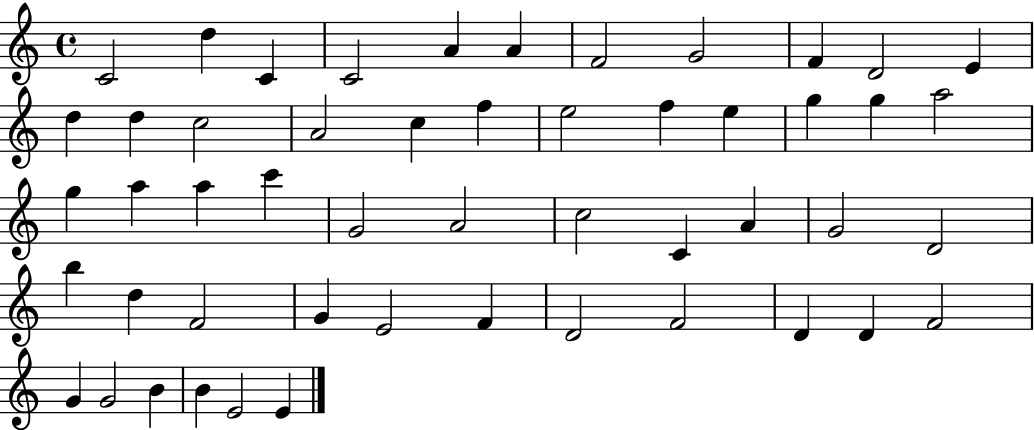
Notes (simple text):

C4/h D5/q C4/q C4/h A4/q A4/q F4/h G4/h F4/q D4/h E4/q D5/q D5/q C5/h A4/h C5/q F5/q E5/h F5/q E5/q G5/q G5/q A5/h G5/q A5/q A5/q C6/q G4/h A4/h C5/h C4/q A4/q G4/h D4/h B5/q D5/q F4/h G4/q E4/h F4/q D4/h F4/h D4/q D4/q F4/h G4/q G4/h B4/q B4/q E4/h E4/q